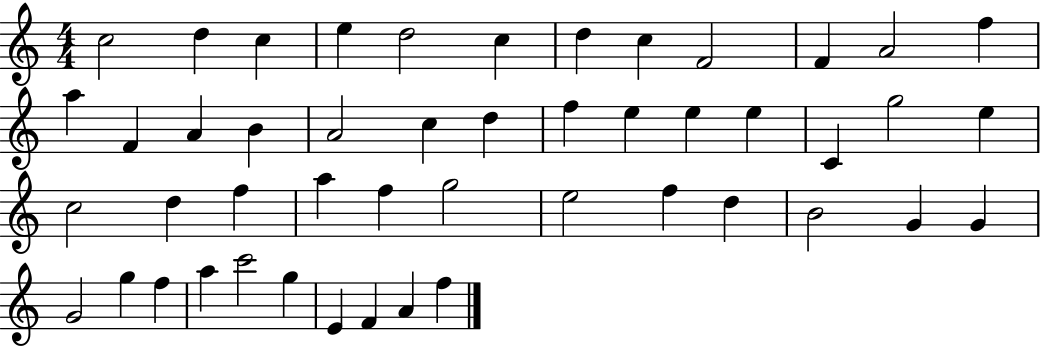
C5/h D5/q C5/q E5/q D5/h C5/q D5/q C5/q F4/h F4/q A4/h F5/q A5/q F4/q A4/q B4/q A4/h C5/q D5/q F5/q E5/q E5/q E5/q C4/q G5/h E5/q C5/h D5/q F5/q A5/q F5/q G5/h E5/h F5/q D5/q B4/h G4/q G4/q G4/h G5/q F5/q A5/q C6/h G5/q E4/q F4/q A4/q F5/q